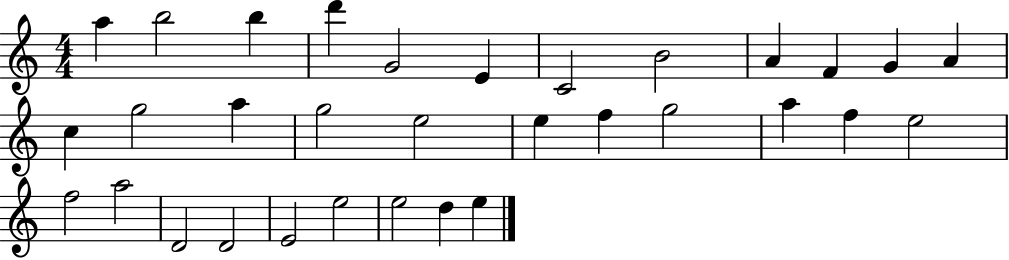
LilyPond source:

{
  \clef treble
  \numericTimeSignature
  \time 4/4
  \key c \major
  a''4 b''2 b''4 | d'''4 g'2 e'4 | c'2 b'2 | a'4 f'4 g'4 a'4 | \break c''4 g''2 a''4 | g''2 e''2 | e''4 f''4 g''2 | a''4 f''4 e''2 | \break f''2 a''2 | d'2 d'2 | e'2 e''2 | e''2 d''4 e''4 | \break \bar "|."
}